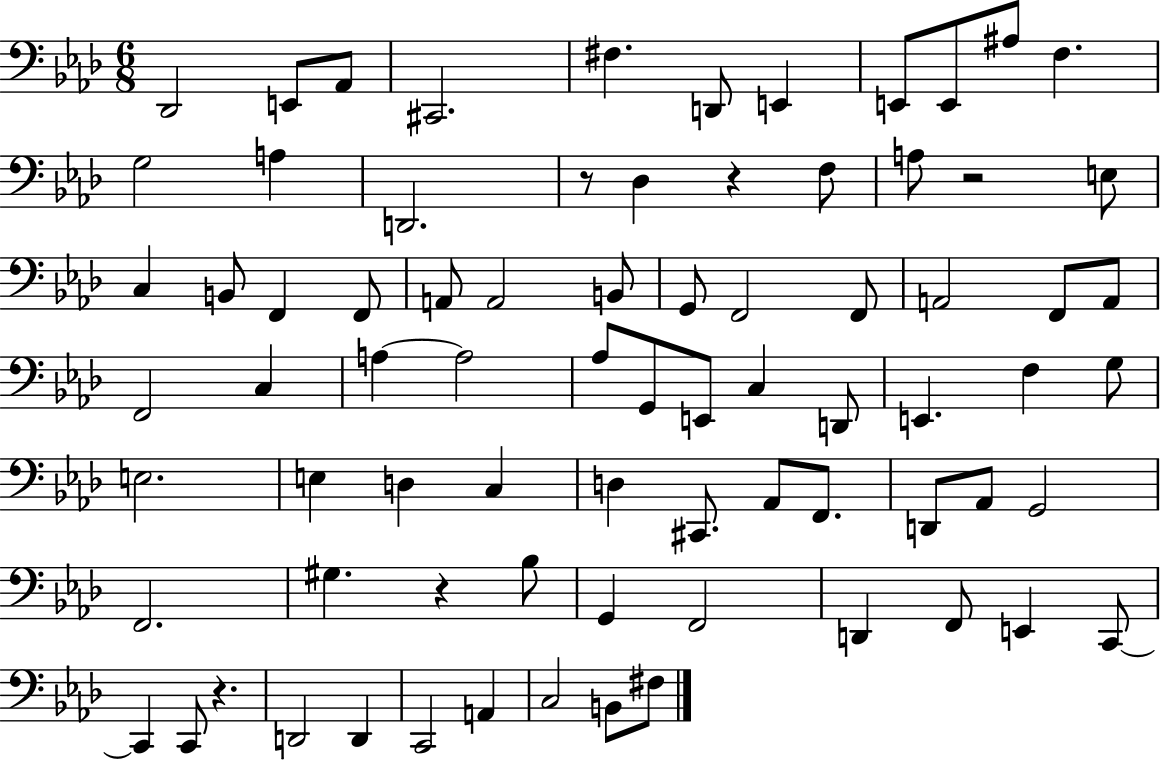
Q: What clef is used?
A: bass